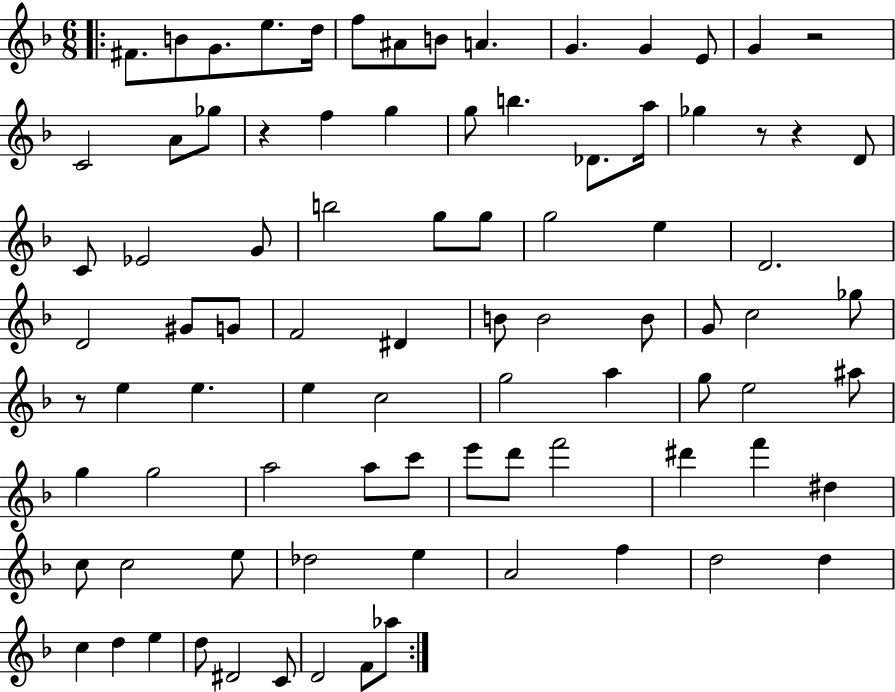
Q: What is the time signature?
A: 6/8